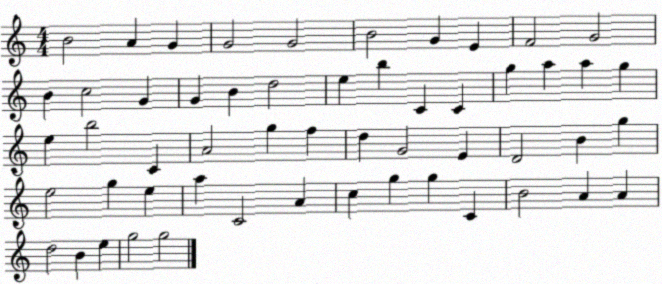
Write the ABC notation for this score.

X:1
T:
M:4/4
L:1/8
K:C
B4 A2 G2 | G4 G4 | B4 G2 E2 | F4 G4 |
B2 c4 G2 | G2 B2 d4 | e2 b2 C2 C2 | g2 a2 a2 g2 |
e2 b4 C2 | A4 g2 f2 | d2 G4 E2 | D4 B2 g2 |
e4 g2 e2 | a2 C4 A2 | c2 g2 g2 C2 | B4 A2 A2 |
d4 B2 e2 | g4 g4 |]